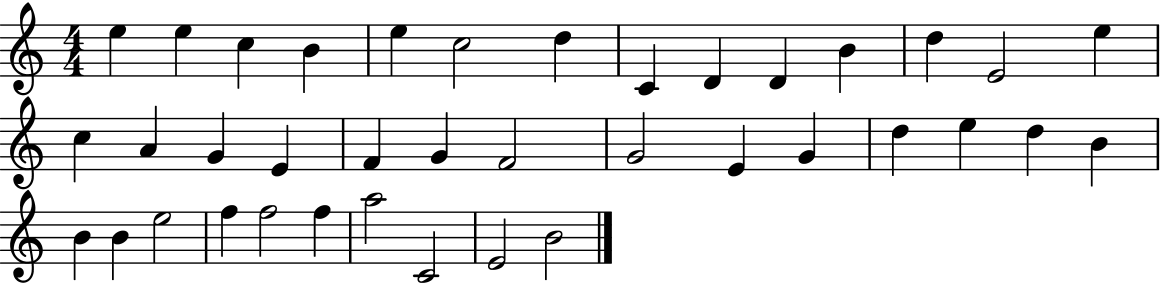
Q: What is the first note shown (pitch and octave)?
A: E5